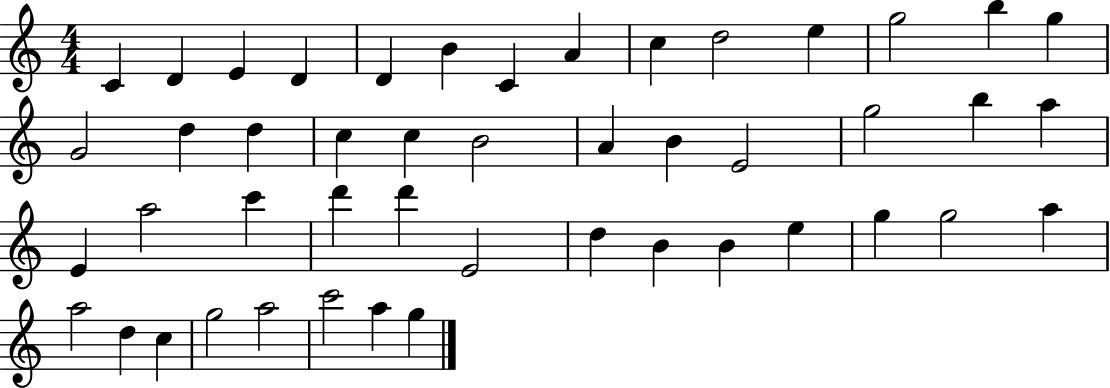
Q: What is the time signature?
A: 4/4